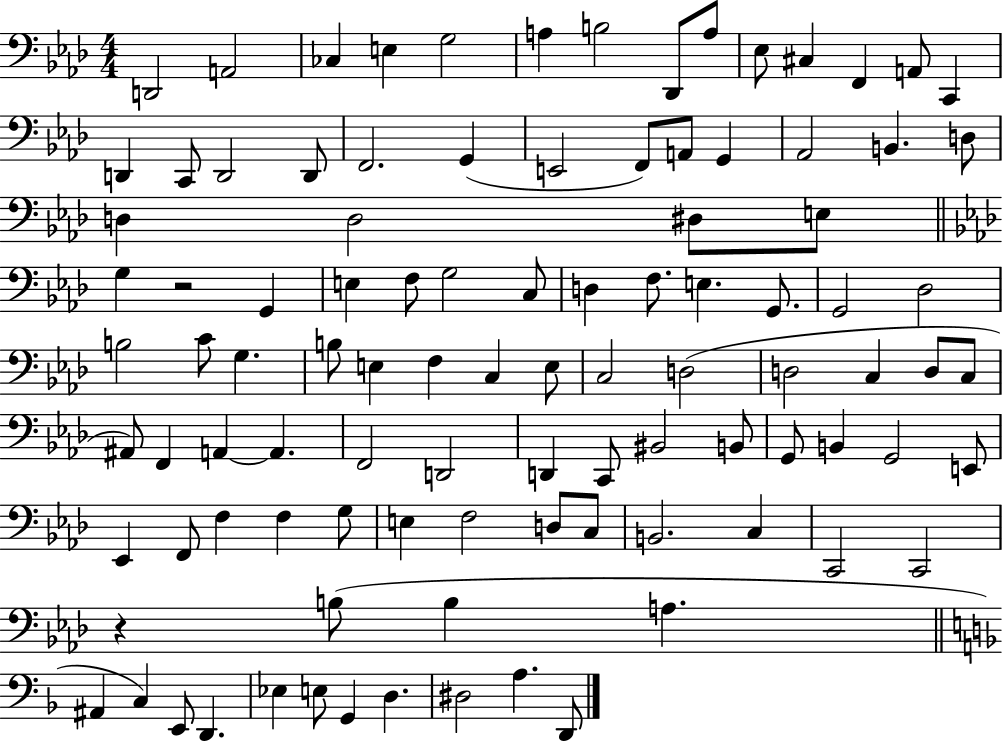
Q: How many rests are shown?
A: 2